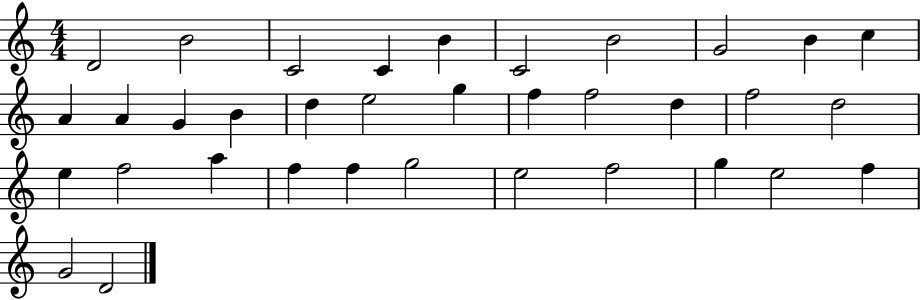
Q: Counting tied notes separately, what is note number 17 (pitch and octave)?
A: G5